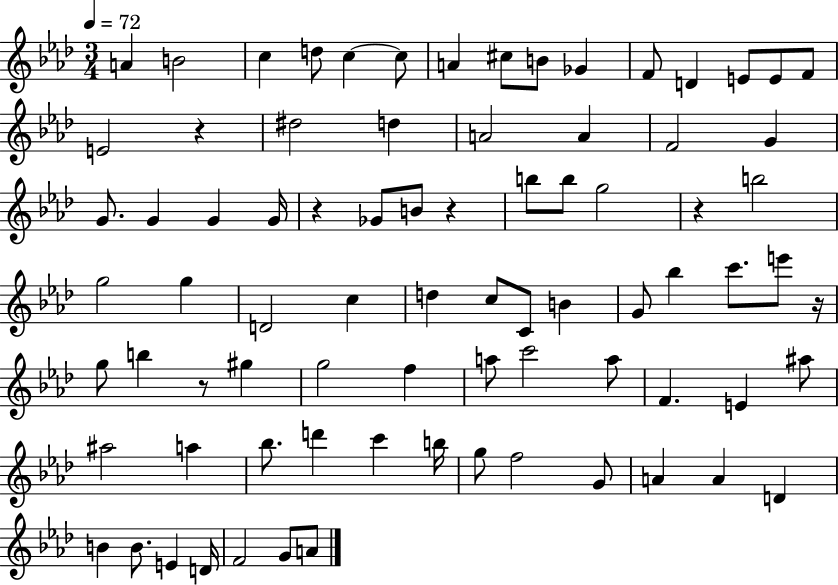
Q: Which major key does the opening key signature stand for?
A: Ab major